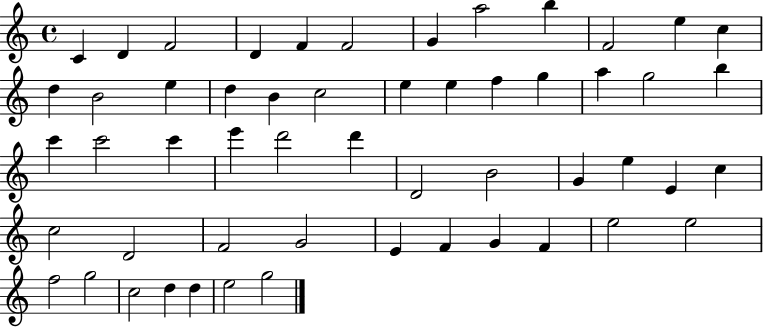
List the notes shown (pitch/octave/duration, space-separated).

C4/q D4/q F4/h D4/q F4/q F4/h G4/q A5/h B5/q F4/h E5/q C5/q D5/q B4/h E5/q D5/q B4/q C5/h E5/q E5/q F5/q G5/q A5/q G5/h B5/q C6/q C6/h C6/q E6/q D6/h D6/q D4/h B4/h G4/q E5/q E4/q C5/q C5/h D4/h F4/h G4/h E4/q F4/q G4/q F4/q E5/h E5/h F5/h G5/h C5/h D5/q D5/q E5/h G5/h